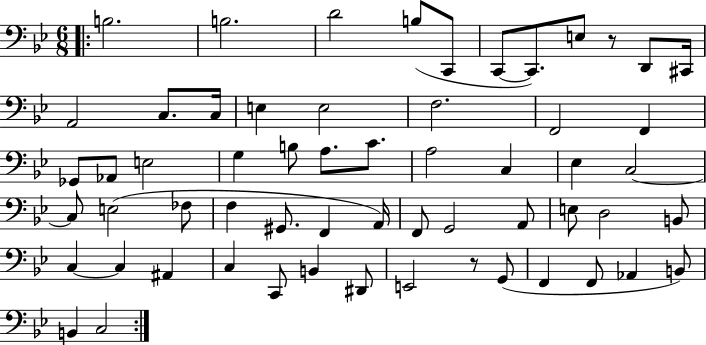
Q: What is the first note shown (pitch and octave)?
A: B3